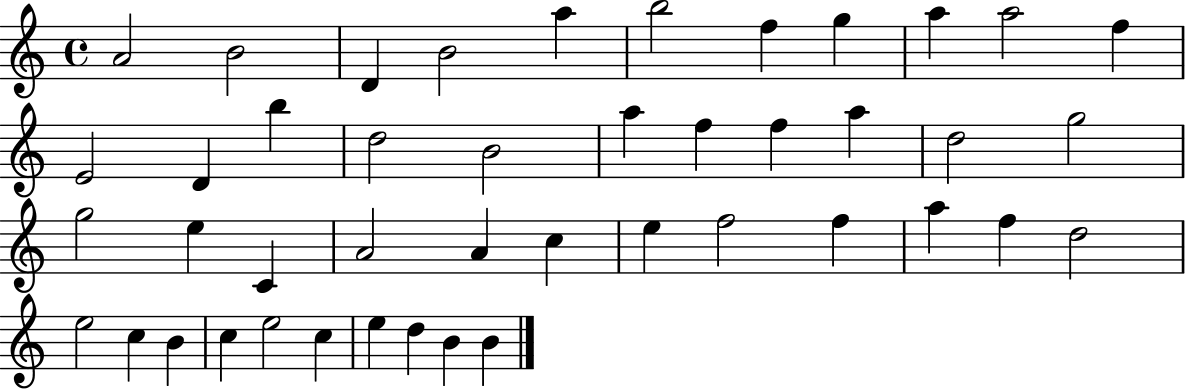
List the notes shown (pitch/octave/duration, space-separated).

A4/h B4/h D4/q B4/h A5/q B5/h F5/q G5/q A5/q A5/h F5/q E4/h D4/q B5/q D5/h B4/h A5/q F5/q F5/q A5/q D5/h G5/h G5/h E5/q C4/q A4/h A4/q C5/q E5/q F5/h F5/q A5/q F5/q D5/h E5/h C5/q B4/q C5/q E5/h C5/q E5/q D5/q B4/q B4/q